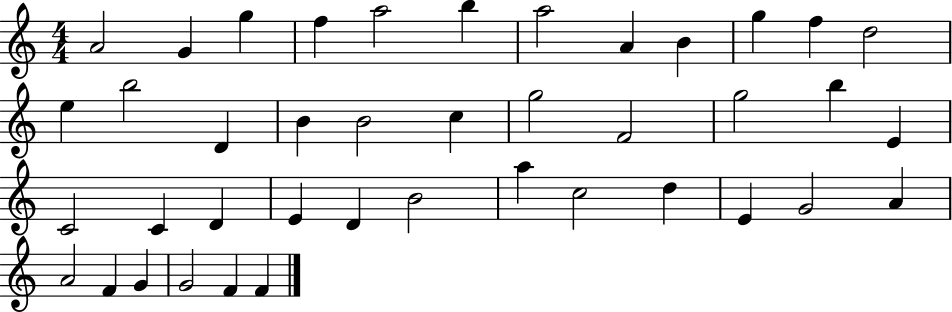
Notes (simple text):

A4/h G4/q G5/q F5/q A5/h B5/q A5/h A4/q B4/q G5/q F5/q D5/h E5/q B5/h D4/q B4/q B4/h C5/q G5/h F4/h G5/h B5/q E4/q C4/h C4/q D4/q E4/q D4/q B4/h A5/q C5/h D5/q E4/q G4/h A4/q A4/h F4/q G4/q G4/h F4/q F4/q